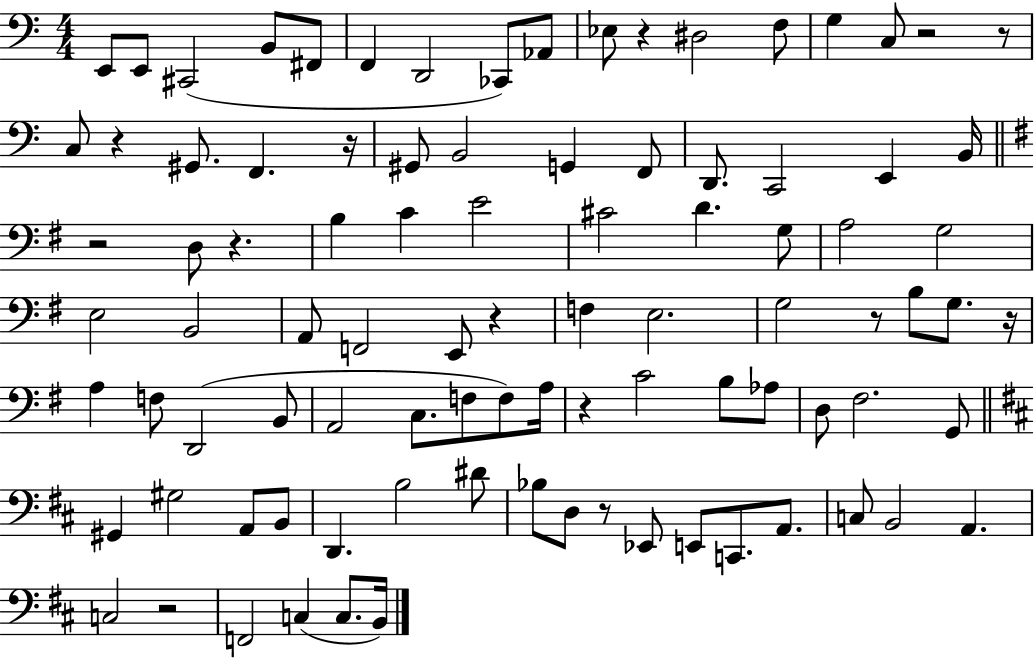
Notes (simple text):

E2/e E2/e C#2/h B2/e F#2/e F2/q D2/h Cb2/e Ab2/e Eb3/e R/q D#3/h F3/e G3/q C3/e R/h R/e C3/e R/q G#2/e. F2/q. R/s G#2/e B2/h G2/q F2/e D2/e. C2/h E2/q B2/s R/h D3/e R/q. B3/q C4/q E4/h C#4/h D4/q. G3/e A3/h G3/h E3/h B2/h A2/e F2/h E2/e R/q F3/q E3/h. G3/h R/e B3/e G3/e. R/s A3/q F3/e D2/h B2/e A2/h C3/e. F3/e F3/e A3/s R/q C4/h B3/e Ab3/e D3/e F#3/h. G2/e G#2/q G#3/h A2/e B2/e D2/q. B3/h D#4/e Bb3/e D3/e R/e Eb2/e E2/e C2/e. A2/e. C3/e B2/h A2/q. C3/h R/h F2/h C3/q C3/e. B2/s